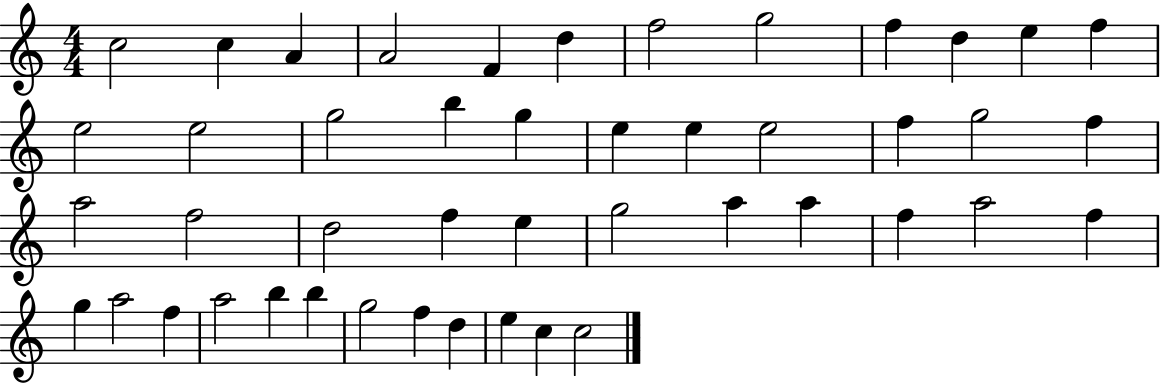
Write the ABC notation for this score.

X:1
T:
M:4/4
L:1/8
K:C
c4 c2 A2 | A4 F2 d2 | f4 g4 | f2 d2 e2 f2 |
e4 e4 | g4 b2 g2 | e2 e2 e4 | f2 g4 f2 |
a4 f4 | d4 f2 e2 | g4 a2 a2 | f2 a4 f2 |
g2 a4 f2 | a4 b2 b2 | g4 f2 d2 | e2 c2 c4 |]